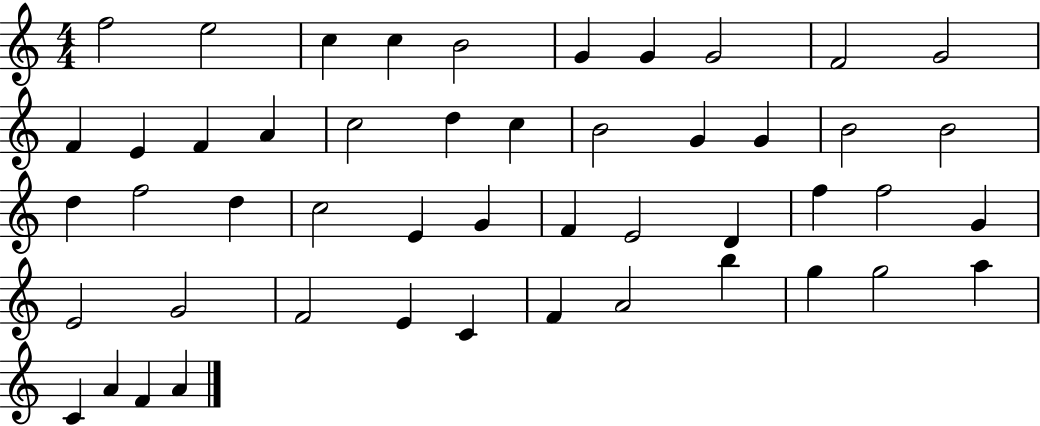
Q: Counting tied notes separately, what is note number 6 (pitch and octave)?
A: G4